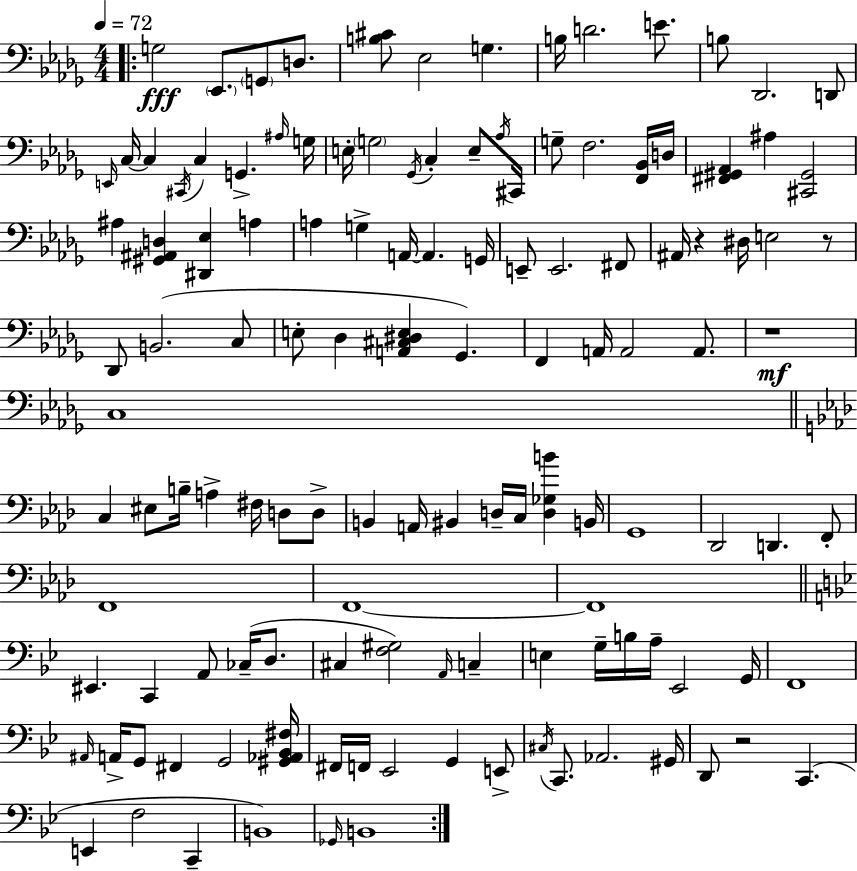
G3/h Eb2/e. G2/e D3/e. [B3,C#4]/e Eb3/h G3/q. B3/s D4/h. E4/e. B3/e Db2/h. D2/e {E2/s} C3/s C3/q {C#2/s} C3/q G2/q. {A#3/s} G3/s E3/s G3/h {Gb2/s} C3/q E3/e {Ab3/s} C#2/s G3/e F3/h. [F2,Bb2]/s D3/s [F#2,G#2,Ab2]/q A#3/q [C#2,G#2]/h A#3/q [G#2,A#2,D3]/q [D#2,Eb3]/q A3/q A3/q G3/q A2/s A2/q. G2/s E2/e E2/h. F#2/e A#2/s R/q D#3/s E3/h R/e Db2/e B2/h. C3/e E3/e Db3/q [A2,C#3,D#3,E3]/q Gb2/q. F2/q A2/s A2/h A2/e. R/w C3/w C3/q E#3/e B3/s A3/q F#3/s D3/e D3/e B2/q A2/s B#2/q D3/s C3/s [D3,Gb3,B4]/q B2/s G2/w Db2/h D2/q. F2/e F2/w F2/w F2/w E#2/q. C2/q A2/e Cb3/s D3/e. C#3/q [F3,G#3]/h {A2/s} C3/q E3/q G3/s B3/s A3/s Eb2/h G2/s F2/w {A#2/s} A2/s G2/e F#2/q G2/h [G#2,Ab2,Bb2,F#3]/s F#2/s F2/s Eb2/h G2/q E2/e {C#3/s} C2/e. Ab2/h. G#2/s D2/e R/h C2/q. E2/q F3/h C2/q B2/w {Gb2/s} B2/w